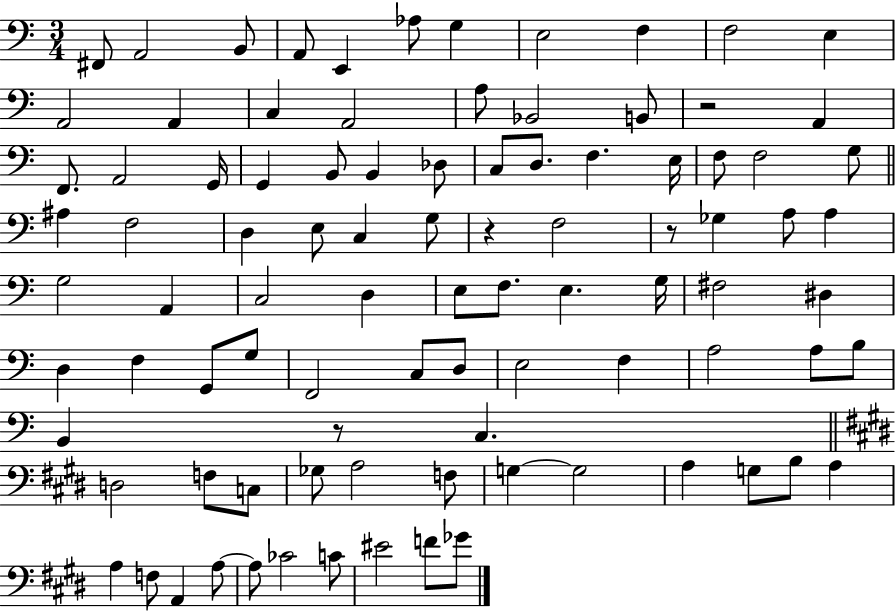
F#2/e A2/h B2/e A2/e E2/q Ab3/e G3/q E3/h F3/q F3/h E3/q A2/h A2/q C3/q A2/h A3/e Bb2/h B2/e R/h A2/q F2/e. A2/h G2/s G2/q B2/e B2/q Db3/e C3/e D3/e. F3/q. E3/s F3/e F3/h G3/e A#3/q F3/h D3/q E3/e C3/q G3/e R/q F3/h R/e Gb3/q A3/e A3/q G3/h A2/q C3/h D3/q E3/e F3/e. E3/q. G3/s F#3/h D#3/q D3/q F3/q G2/e G3/e F2/h C3/e D3/e E3/h F3/q A3/h A3/e B3/e B2/q R/e C3/q. D3/h F3/e C3/e Gb3/e A3/h F3/e G3/q G3/h A3/q G3/e B3/e A3/q A3/q F3/e A2/q A3/e A3/e Cb4/h C4/e E#4/h F4/e Gb4/e